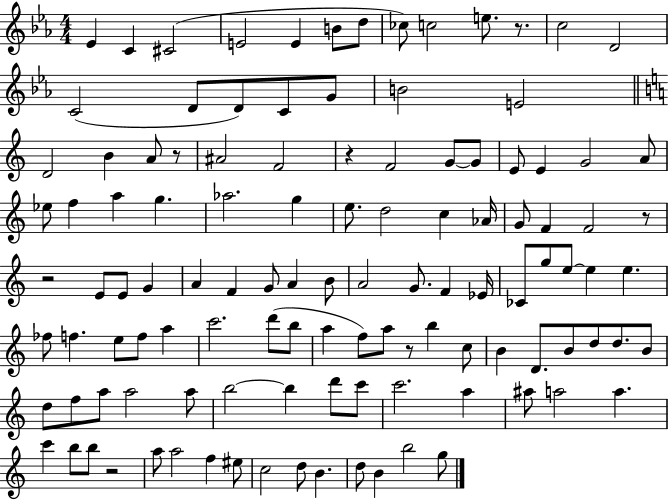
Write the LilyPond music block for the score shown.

{
  \clef treble
  \numericTimeSignature
  \time 4/4
  \key ees \major
  ees'4 c'4 cis'2( | e'2 e'4 b'8 d''8 | ces''8) c''2 e''8. r8. | c''2 d'2 | \break c'2( d'8 d'8) c'8 g'8 | b'2 e'2 | \bar "||" \break \key a \minor d'2 b'4 a'8 r8 | ais'2 f'2 | r4 f'2 g'8~ g'8 | e'8 e'4 g'2 a'8 | \break ees''8 f''4 a''4 g''4. | aes''2. g''4 | e''8. d''2 c''4 aes'16 | g'8 f'4 f'2 r8 | \break r2 e'8 e'8 g'4 | a'4 f'4 g'8 a'4 b'8 | a'2 g'8. f'4 ees'16 | ces'8 g''8 e''8~ e''4 e''4. | \break fes''8 f''4. e''8 f''8 a''4 | c'''2. d'''8( b''8 | a''4 f''8) a''8 r8 b''4 c''8 | b'4 d'8. b'8 d''8 d''8. b'8 | \break d''8 f''8 a''8 a''2 a''8 | b''2~ b''4 d'''8 c'''8 | c'''2. a''4 | ais''8 a''2 a''4. | \break c'''4 b''8 b''8 r2 | a''8 a''2 f''4 eis''8 | c''2 d''8 b'4. | d''8 b'4 b''2 g''8 | \break \bar "|."
}